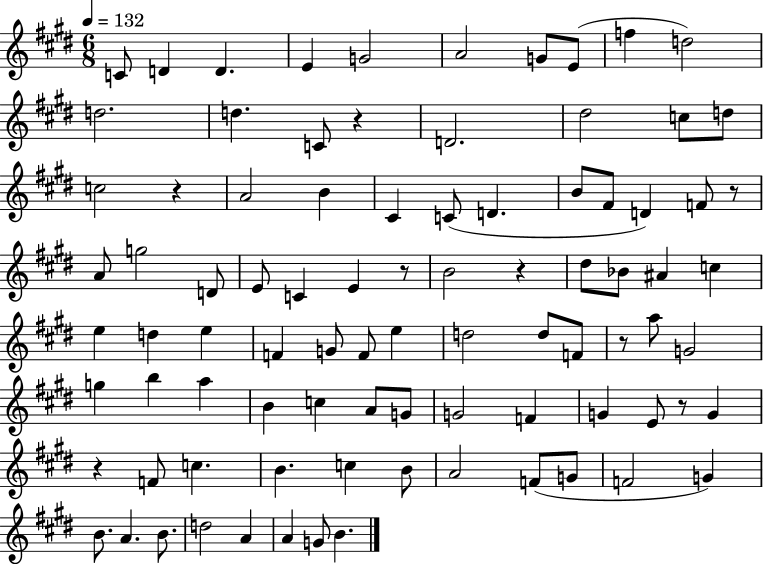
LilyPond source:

{
  \clef treble
  \numericTimeSignature
  \time 6/8
  \key e \major
  \tempo 4 = 132
  c'8 d'4 d'4. | e'4 g'2 | a'2 g'8 e'8( | f''4 d''2) | \break d''2. | d''4. c'8 r4 | d'2. | dis''2 c''8 d''8 | \break c''2 r4 | a'2 b'4 | cis'4 c'8( d'4. | b'8 fis'8 d'4) f'8 r8 | \break a'8 g''2 d'8 | e'8 c'4 e'4 r8 | b'2 r4 | dis''8 bes'8 ais'4 c''4 | \break e''4 d''4 e''4 | f'4 g'8 f'8 e''4 | d''2 d''8 f'8 | r8 a''8 g'2 | \break g''4 b''4 a''4 | b'4 c''4 a'8 g'8 | g'2 f'4 | g'4 e'8 r8 g'4 | \break r4 f'8 c''4. | b'4. c''4 b'8 | a'2 f'8( g'8 | f'2 g'4) | \break b'8. a'4. b'8. | d''2 a'4 | a'4 g'8 b'4. | \bar "|."
}